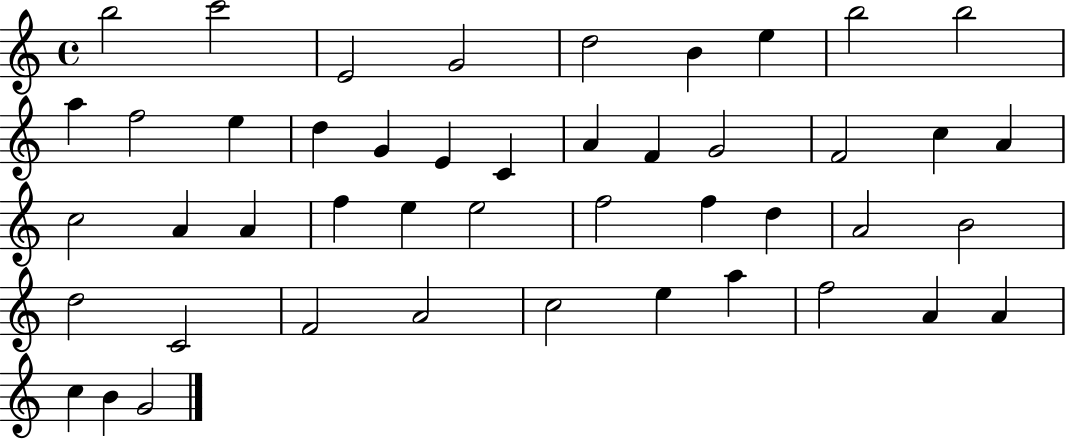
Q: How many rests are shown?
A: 0